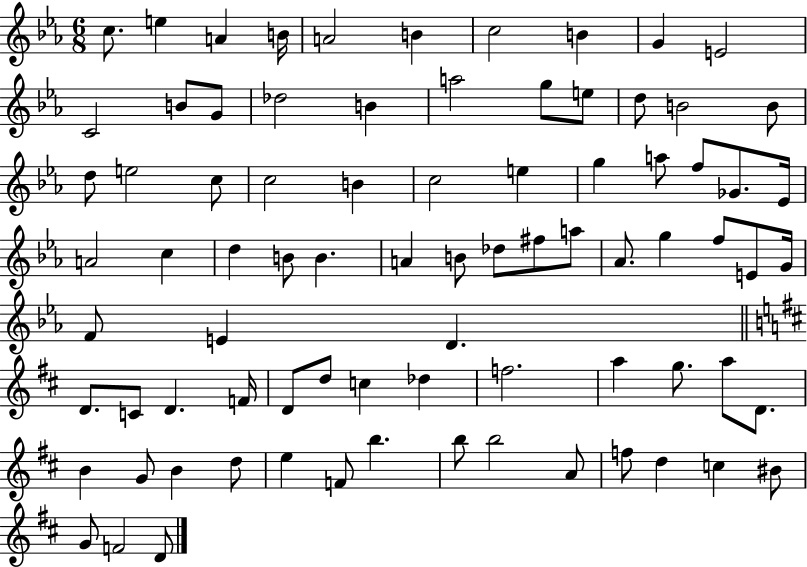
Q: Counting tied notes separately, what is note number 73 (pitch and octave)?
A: B5